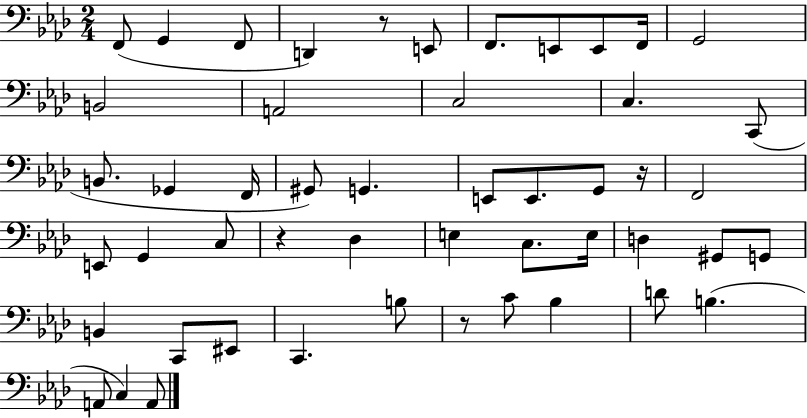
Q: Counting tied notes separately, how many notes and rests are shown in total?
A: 50